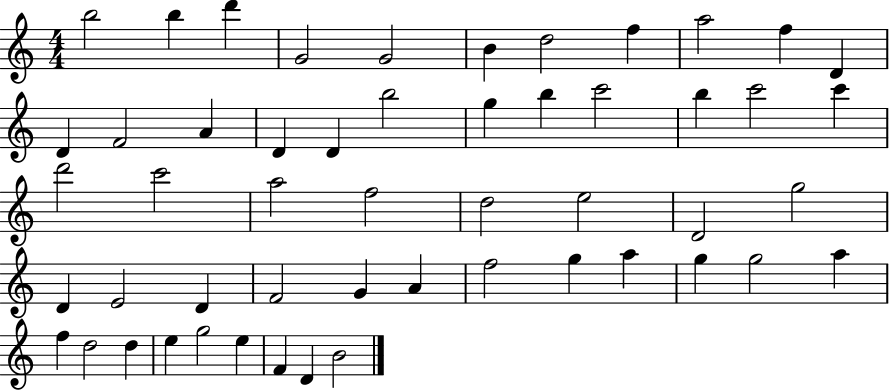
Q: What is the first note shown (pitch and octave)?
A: B5